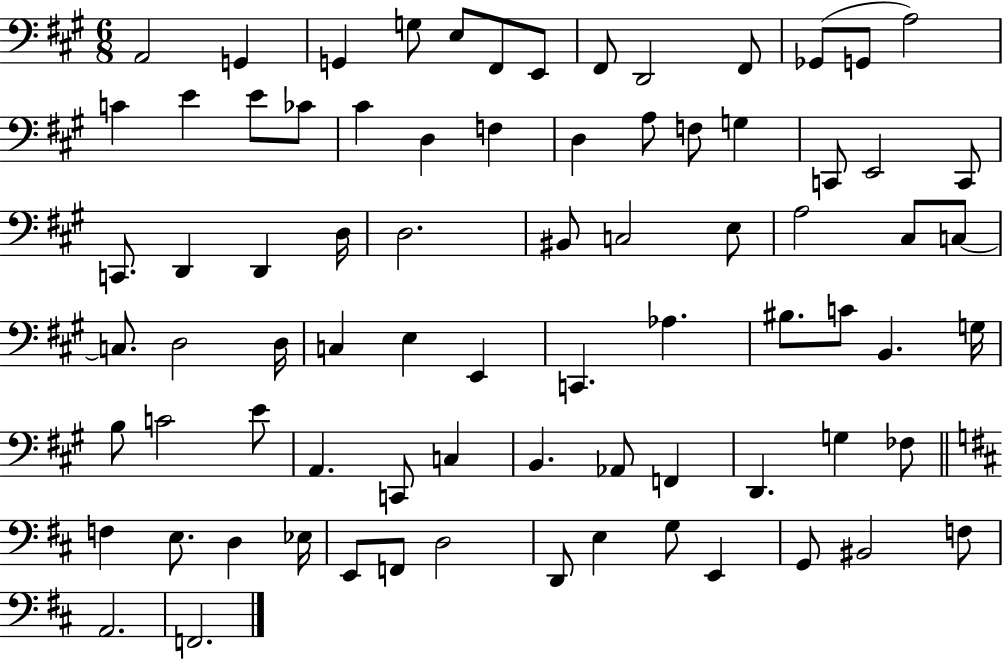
{
  \clef bass
  \numericTimeSignature
  \time 6/8
  \key a \major
  a,2 g,4 | g,4 g8 e8 fis,8 e,8 | fis,8 d,2 fis,8 | ges,8( g,8 a2) | \break c'4 e'4 e'8 ces'8 | cis'4 d4 f4 | d4 a8 f8 g4 | c,8 e,2 c,8 | \break c,8. d,4 d,4 d16 | d2. | bis,8 c2 e8 | a2 cis8 c8~ | \break c8. d2 d16 | c4 e4 e,4 | c,4. aes4. | bis8. c'8 b,4. g16 | \break b8 c'2 e'8 | a,4. c,8 c4 | b,4. aes,8 f,4 | d,4. g4 fes8 | \break \bar "||" \break \key d \major f4 e8. d4 ees16 | e,8 f,8 d2 | d,8 e4 g8 e,4 | g,8 bis,2 f8 | \break a,2. | f,2. | \bar "|."
}